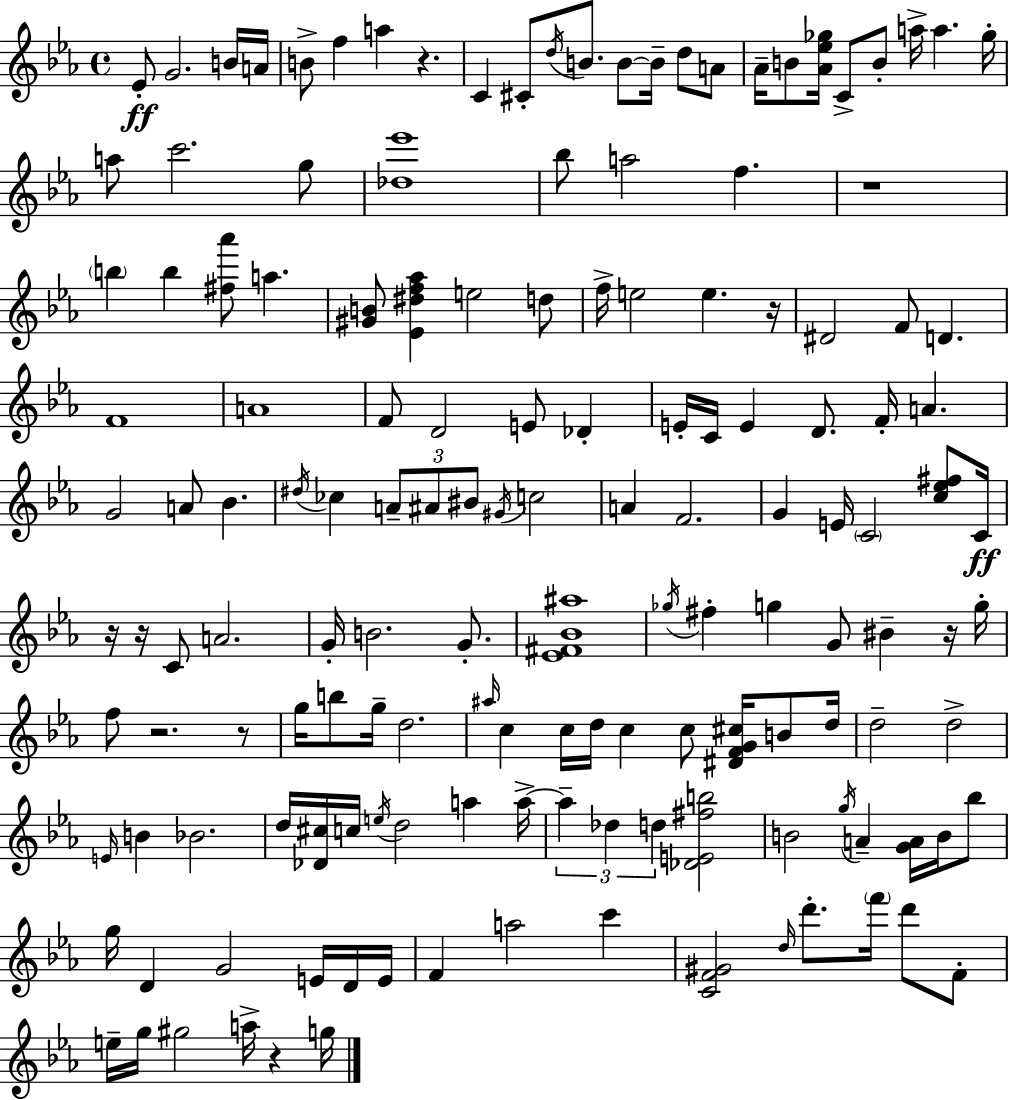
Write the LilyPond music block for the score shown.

{
  \clef treble
  \time 4/4
  \defaultTimeSignature
  \key ees \major
  ees'8-.\ff g'2. b'16 a'16 | b'8-> f''4 a''4 r4. | c'4 cis'8-. \acciaccatura { d''16 } b'8. b'8~ b'16-- d''8 a'8 | aes'16-- b'8 <aes' ees'' ges''>16 c'8-> b'8-. a''16-> a''4. ges''16-. | \break a''8 c'''2. g''8 | <des'' ees'''>1 | bes''8 a''2 f''4. | r1 | \break \parenthesize b''4 b''4 <fis'' aes'''>8 a''4. | <gis' b'>8 <ees' dis'' f'' aes''>4 e''2 d''8 | f''16-> e''2 e''4. r16 | dis'2 f'8 d'4. | \break f'1 | a'1 | f'8 d'2 e'8 des'4-. | e'16-. c'16 e'4 d'8. f'16-. a'4. | \break g'2 a'8 bes'4. | \acciaccatura { dis''16 } ces''4 \tuplet 3/2 { a'8-- ais'8 bis'8 } \acciaccatura { gis'16 } c''2 | a'4 f'2. | g'4 e'16 \parenthesize c'2 <c'' ees'' fis''>8 c'16\ff | \break r16 r16 c'8 a'2. | g'16-. b'2. g'8.-. | <ees' fis' bes' ais''>1 | \acciaccatura { ges''16 } fis''4-. g''4 g'8 bis'4-- r16 g''16-. | \break f''8 r2. r8 | g''16 b''8 g''16-- d''2. | \grace { ais''16 } c''4 c''16 d''16 c''4 c''8 <dis' f' g' cis''>16 b'8 d''16 | d''2-- d''2-> | \break \grace { e'16 } b'4 bes'2. | d''16 <des' cis''>16 c''16 \acciaccatura { e''16 } d''2 a''4 a''16->~ | \tuplet 3/2 { a''4-- des''4 d''4 } <des' e' fis'' b''>2 | b'2 \acciaccatura { g''16 } a'4-- <g' a'>16 b'16 bes''8 | \break g''16 d'4 g'2 e'16 d'16 e'16 | f'4 a''2 c'''4 | <c' f' gis'>2 \grace { d''16 } d'''8.-. \parenthesize f'''16 d'''8 f'8-. | e''16-- g''16 gis''2 a''16-> r4 g''16 | \break \bar "|."
}